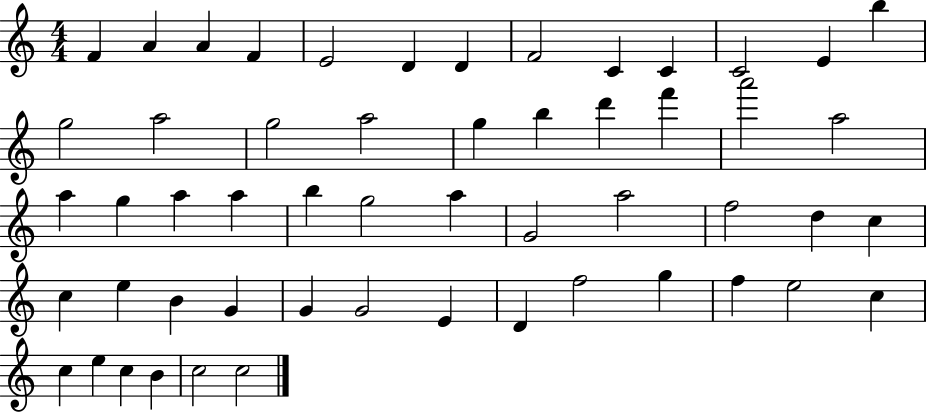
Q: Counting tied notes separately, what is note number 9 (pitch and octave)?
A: C4